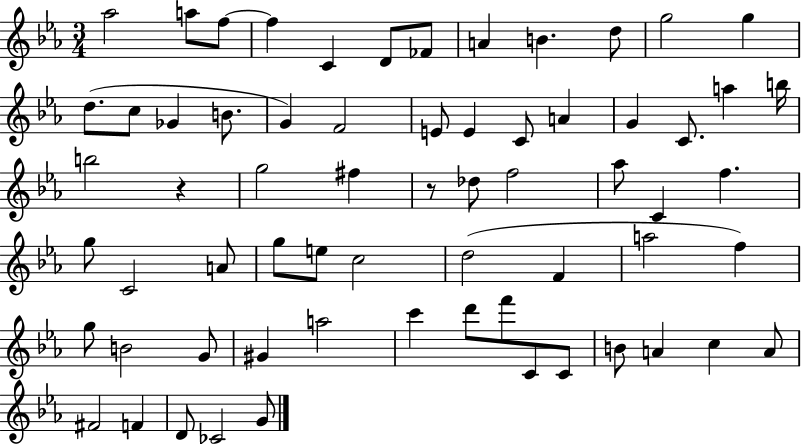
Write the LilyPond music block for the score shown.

{
  \clef treble
  \numericTimeSignature
  \time 3/4
  \key ees \major
  aes''2 a''8 f''8~ | f''4 c'4 d'8 fes'8 | a'4 b'4. d''8 | g''2 g''4 | \break d''8.( c''8 ges'4 b'8. | g'4) f'2 | e'8 e'4 c'8 a'4 | g'4 c'8. a''4 b''16 | \break b''2 r4 | g''2 fis''4 | r8 des''8 f''2 | aes''8 c'4 f''4. | \break g''8 c'2 a'8 | g''8 e''8 c''2 | d''2( f'4 | a''2 f''4) | \break g''8 b'2 g'8 | gis'4 a''2 | c'''4 d'''8 f'''8 c'8 c'8 | b'8 a'4 c''4 a'8 | \break fis'2 f'4 | d'8 ces'2 g'8 | \bar "|."
}